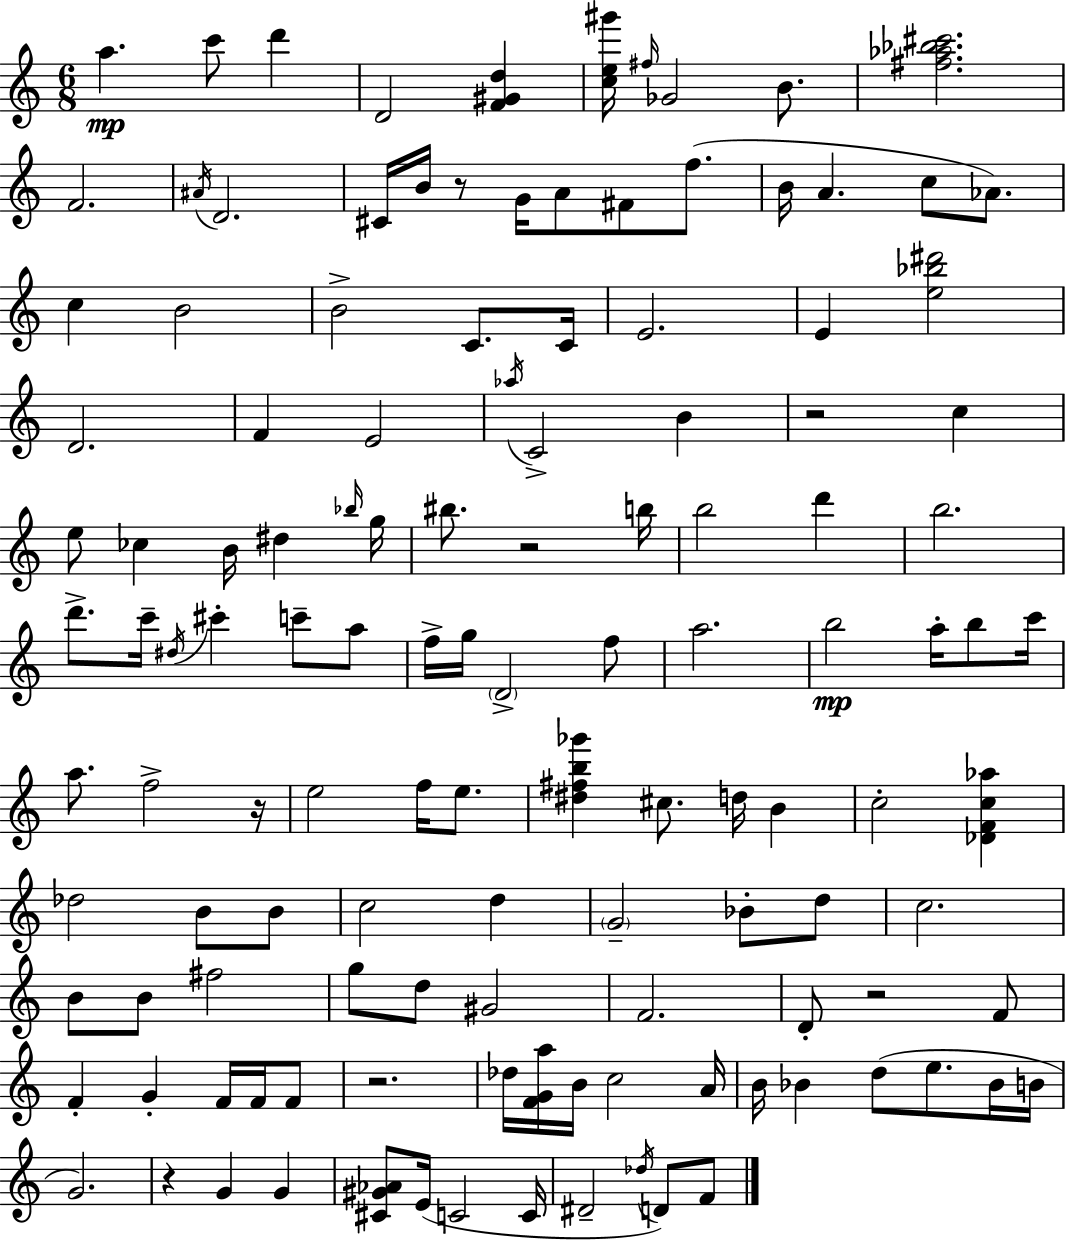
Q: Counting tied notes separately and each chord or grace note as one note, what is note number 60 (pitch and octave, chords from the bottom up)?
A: A5